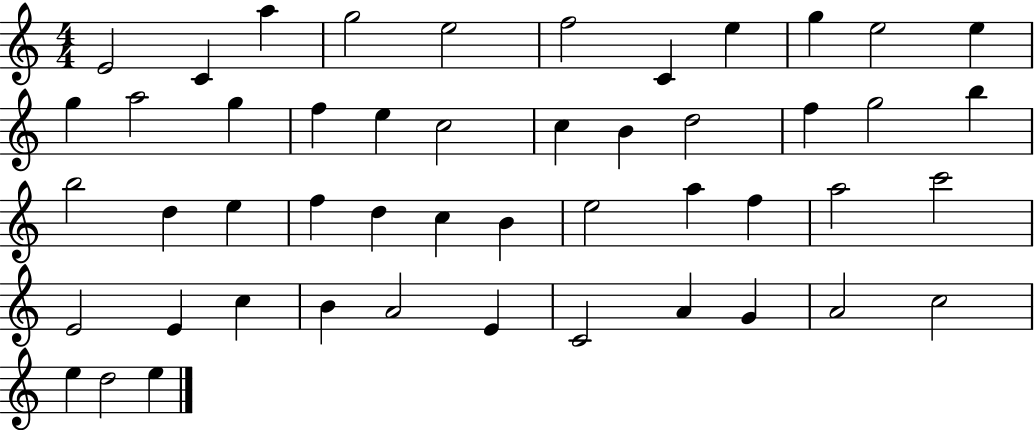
E4/h C4/q A5/q G5/h E5/h F5/h C4/q E5/q G5/q E5/h E5/q G5/q A5/h G5/q F5/q E5/q C5/h C5/q B4/q D5/h F5/q G5/h B5/q B5/h D5/q E5/q F5/q D5/q C5/q B4/q E5/h A5/q F5/q A5/h C6/h E4/h E4/q C5/q B4/q A4/h E4/q C4/h A4/q G4/q A4/h C5/h E5/q D5/h E5/q